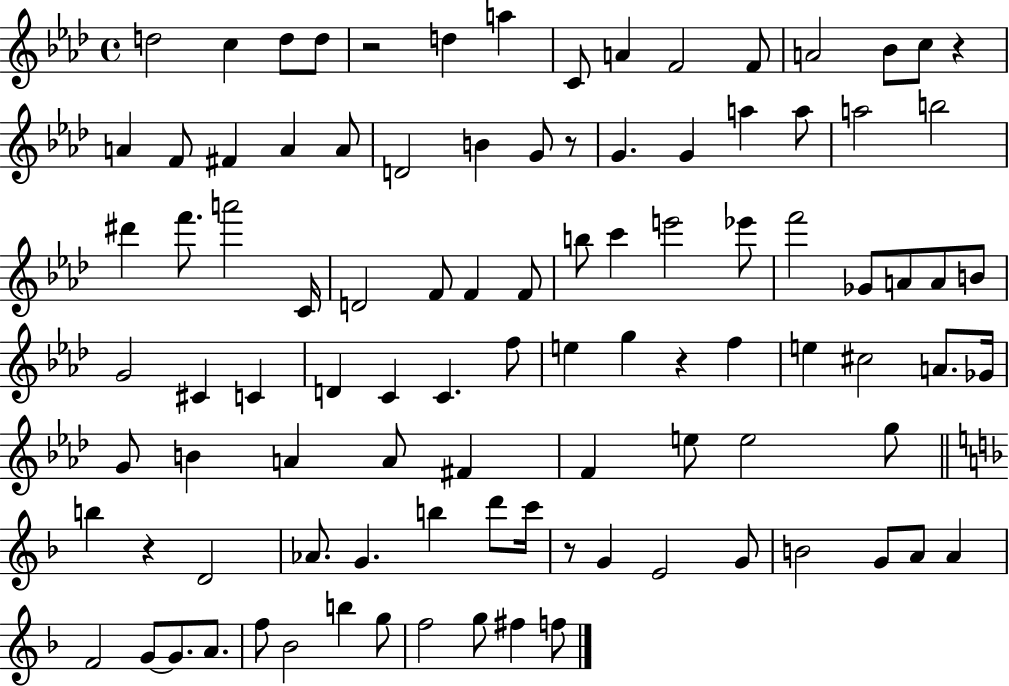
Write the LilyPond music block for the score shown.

{
  \clef treble
  \time 4/4
  \defaultTimeSignature
  \key aes \major
  d''2 c''4 d''8 d''8 | r2 d''4 a''4 | c'8 a'4 f'2 f'8 | a'2 bes'8 c''8 r4 | \break a'4 f'8 fis'4 a'4 a'8 | d'2 b'4 g'8 r8 | g'4. g'4 a''4 a''8 | a''2 b''2 | \break dis'''4 f'''8. a'''2 c'16 | d'2 f'8 f'4 f'8 | b''8 c'''4 e'''2 ees'''8 | f'''2 ges'8 a'8 a'8 b'8 | \break g'2 cis'4 c'4 | d'4 c'4 c'4. f''8 | e''4 g''4 r4 f''4 | e''4 cis''2 a'8. ges'16 | \break g'8 b'4 a'4 a'8 fis'4 | f'4 e''8 e''2 g''8 | \bar "||" \break \key f \major b''4 r4 d'2 | aes'8. g'4. b''4 d'''8 c'''16 | r8 g'4 e'2 g'8 | b'2 g'8 a'8 a'4 | \break f'2 g'8~ g'8. a'8. | f''8 bes'2 b''4 g''8 | f''2 g''8 fis''4 f''8 | \bar "|."
}